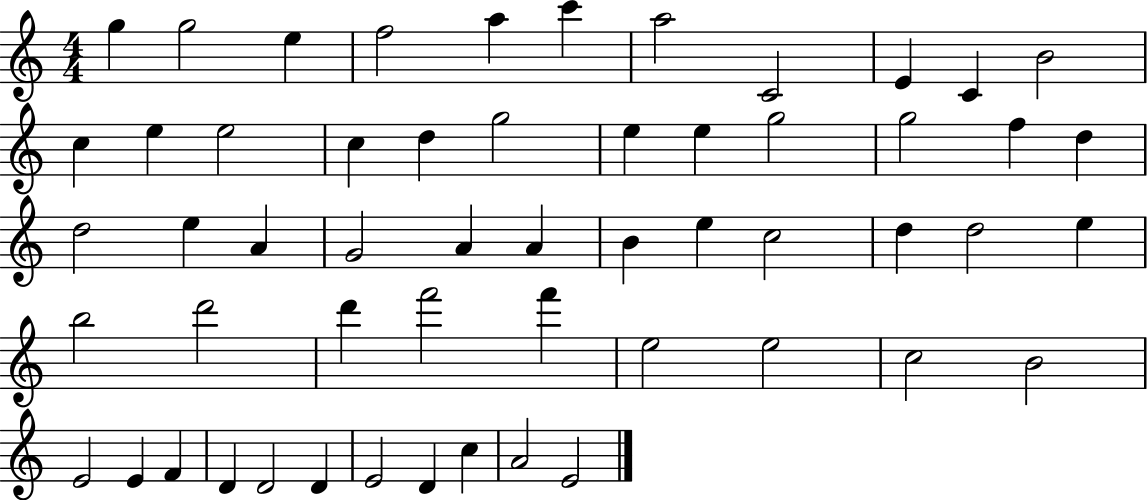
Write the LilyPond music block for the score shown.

{
  \clef treble
  \numericTimeSignature
  \time 4/4
  \key c \major
  g''4 g''2 e''4 | f''2 a''4 c'''4 | a''2 c'2 | e'4 c'4 b'2 | \break c''4 e''4 e''2 | c''4 d''4 g''2 | e''4 e''4 g''2 | g''2 f''4 d''4 | \break d''2 e''4 a'4 | g'2 a'4 a'4 | b'4 e''4 c''2 | d''4 d''2 e''4 | \break b''2 d'''2 | d'''4 f'''2 f'''4 | e''2 e''2 | c''2 b'2 | \break e'2 e'4 f'4 | d'4 d'2 d'4 | e'2 d'4 c''4 | a'2 e'2 | \break \bar "|."
}